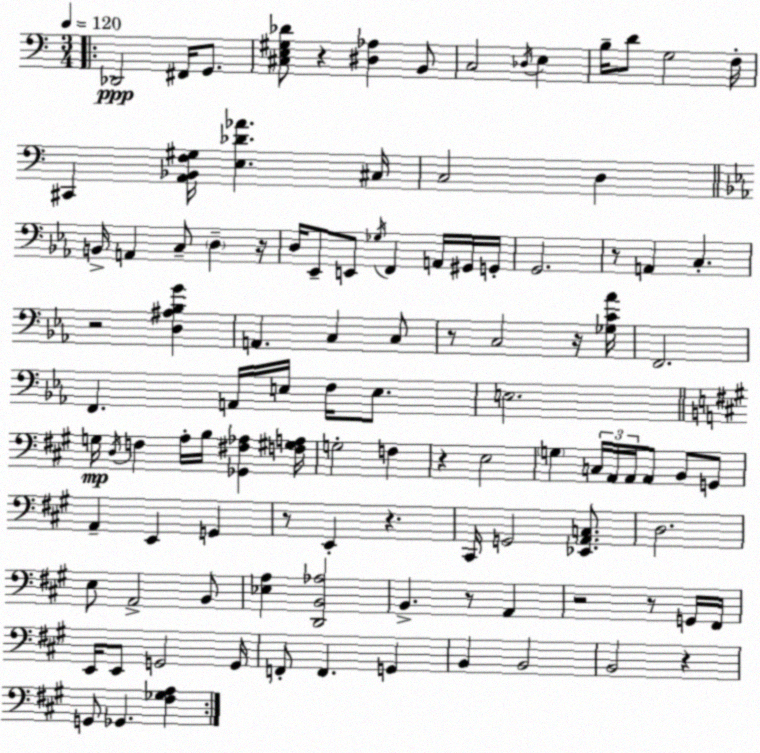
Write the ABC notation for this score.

X:1
T:
M:3/4
L:1/8
Q:1/4=120
K:Am clef=bass
|: !ppp!_D,,4 ^F,,/2 G,,3/2 | [^C,E,^G,_D] z2 [^D,_A,]2 B,, | C,4 {/_D,/2} E,2 | !tenuto!B,/2 D G,4 .F,/2 |
^C,,2 [A,,_B,,F,^G,]/2 [E,_D_A]3 ^C,/2 | C,4 D,2 ||
K:Cm clef=bass
!accent!=B,,/2 =A,,2 !tenuto!C, !tenuto!D,2 z/2 | D,/2 !tenuto!E,, =E,, {/_G,/2} F,,2 =A,,/2 ^G,,/2 .=G,,/2 | G,,6 | z =A,,2 .C,3 |
z4 [D,^A,B,G]2 | =A,,3 C,2 C, | z C,4 z/2 [_G,CA]/2 | F,,6 |
F,,3 =A,,/2 =E,/2 F,/2 =E,3/2 | =E,6 ||
K:A clef=bass
!mp!=G,/2 {/D,/2} =F,2 .A,/2 B,/2 [_G,,^F,_A,]2 [=F,^G,=A,]/2 | .=G,4 =F,2 | z2 E,4 | =G,2 (3=C,/2 A,,/2 A,,/2 A,, B,, =G,, |
!tenuto!A,,2 E,,2 =G,,2 | z .E,,2 z3 | C,,/2 =G,,4 [_E,,A,,=C,]3/2 | D,6 |
E, !accent!A,,4 B,, | [_E,A,]2 [D,,B,,_A,]4 | !accent!B,,3 z A,,2 | z4 z =G,,/2 F,,/2 |
E,,/2 E,, =G,,4 =G,,/2 | .=F,, =F,,3 =G,,2 | B,,2 B,,4 | B,,4 z2 |
=G,, _G,,3 [F,_G,A,]2 :|